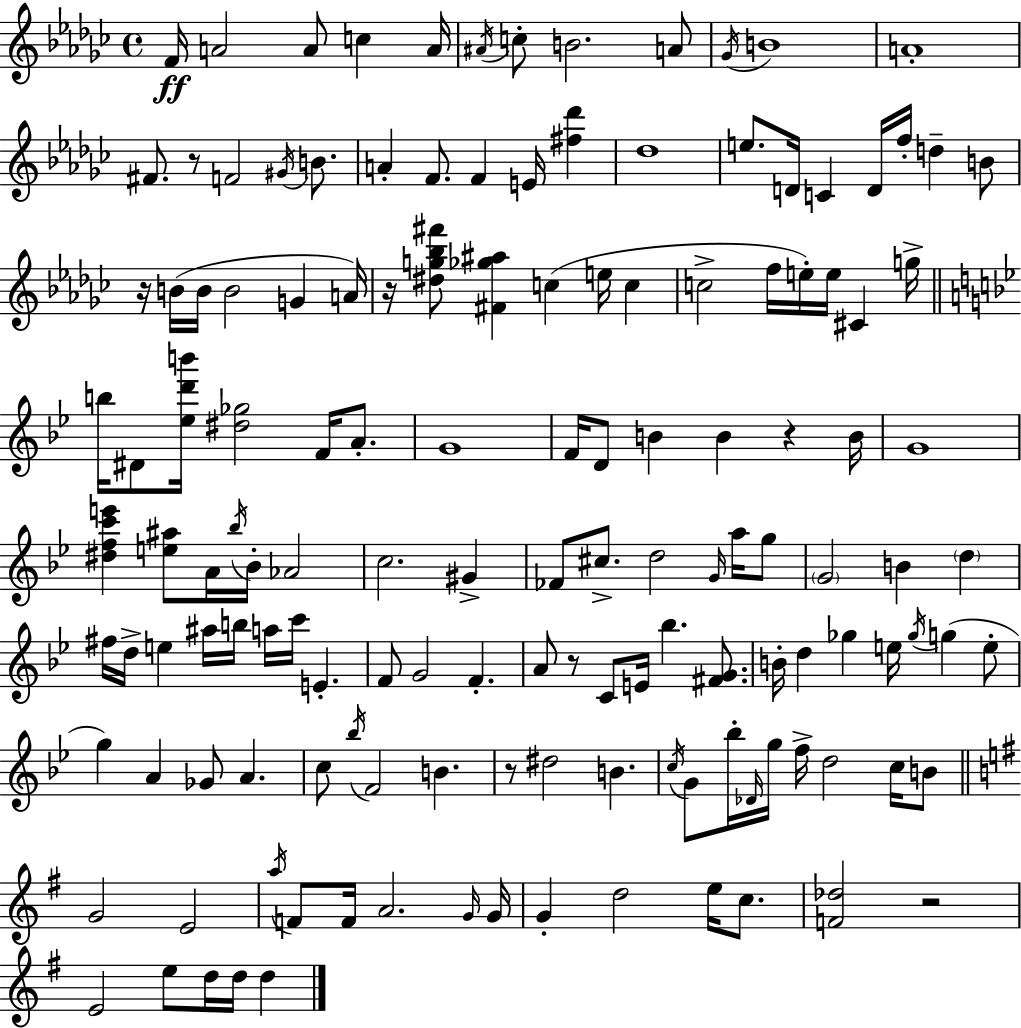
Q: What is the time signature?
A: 4/4